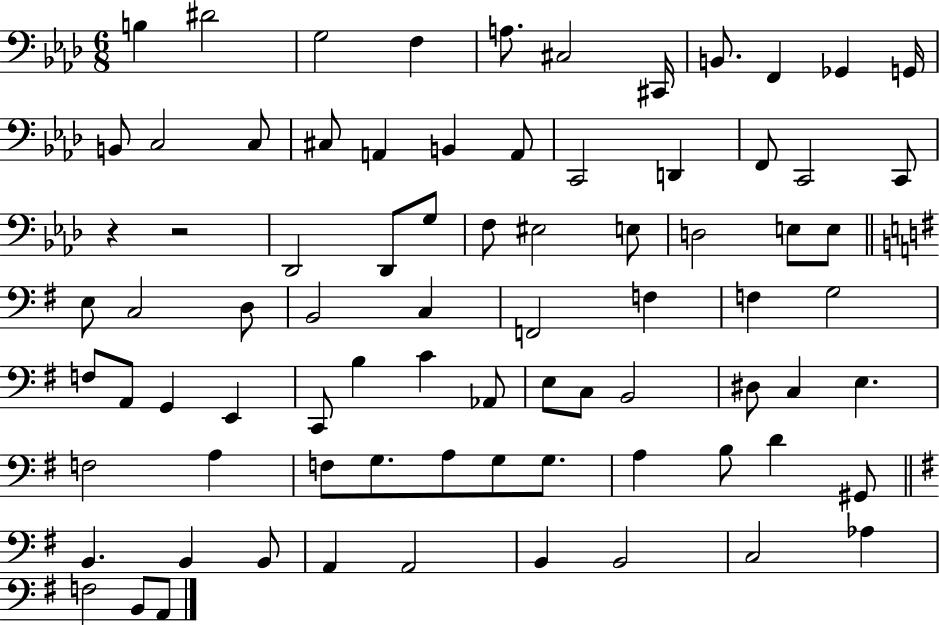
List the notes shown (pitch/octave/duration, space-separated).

B3/q D#4/h G3/h F3/q A3/e. C#3/h C#2/s B2/e. F2/q Gb2/q G2/s B2/e C3/h C3/e C#3/e A2/q B2/q A2/e C2/h D2/q F2/e C2/h C2/e R/q R/h Db2/h Db2/e G3/e F3/e E#3/h E3/e D3/h E3/e E3/e E3/e C3/h D3/e B2/h C3/q F2/h F3/q F3/q G3/h F3/e A2/e G2/q E2/q C2/e B3/q C4/q Ab2/e E3/e C3/e B2/h D#3/e C3/q E3/q. F3/h A3/q F3/e G3/e. A3/e G3/e G3/e. A3/q B3/e D4/q G#2/e B2/q. B2/q B2/e A2/q A2/h B2/q B2/h C3/h Ab3/q F3/h B2/e A2/e